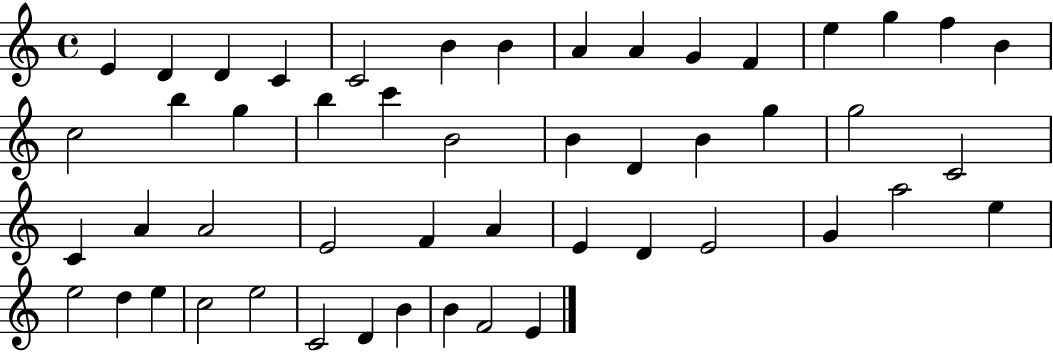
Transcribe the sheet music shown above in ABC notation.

X:1
T:
M:C
L:1/8
K:C
E2 D2 D2 C2 | C4 B2 B2 | A2 A2 G2 F2 | e2 g2 f2 B2 |
c4 b2 g2 | b2 c'2 B4 | B2 D2 B2 g2 | g4 C4 |
C2 A2 A4 | E4 F2 A2 | E2 D2 E4 | G2 a4 e2 |
e4 d2 e2 | c4 e4 | C4 D2 B2 | B2 F4 E2 |]